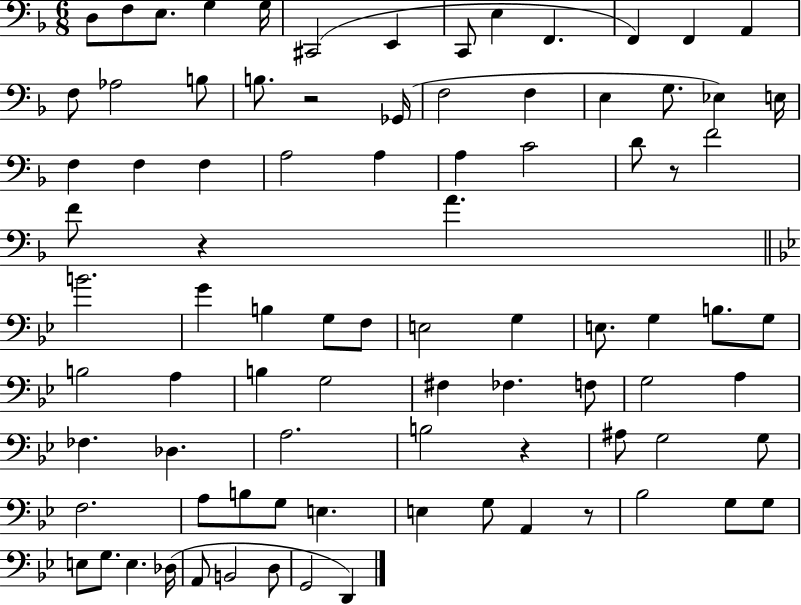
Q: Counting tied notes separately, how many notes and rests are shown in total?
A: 87